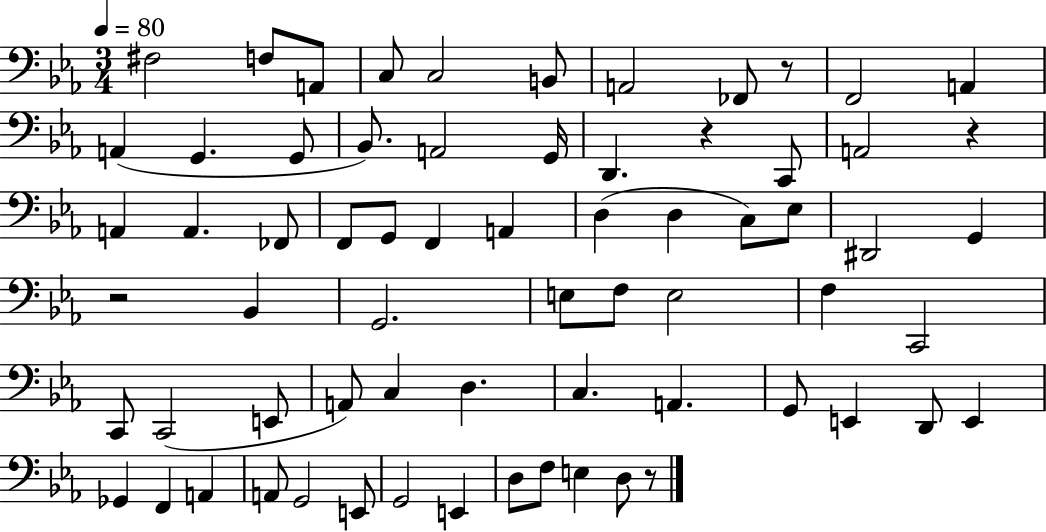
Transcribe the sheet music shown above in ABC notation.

X:1
T:
M:3/4
L:1/8
Q:1/4=80
K:Eb clef=bass
^F,4 =F, =A,, | C, C,4 =B,, | =A,,4 _F,, z | F,,4 =A,,2 |
(=A,,2 G,,3 G,, | B,,3/2) =A,,4 G,,/2 | D,,3 z2 C,, | =A,,4 z2 |
=A,,2 =A,,3 _F,, | F,, G,, F,,2 =A,,2 | (D,2 D,2 C,) E, | ^D,,4 G,,2 |
z4 B,,2 | G,,6 | =E, F, =E,4 | F,2 C,,4 |
C,, (C,,4 =E,, | =A,,) C,2 D,3 | C,3 =A,,3 | G,, =E,,2 D,, =E,,2 |
_G,,2 F,,2 =A,,2 | =A,, G,,4 =E,, | G,,4 =E,,2 | D, F, =E,2 D, z |]